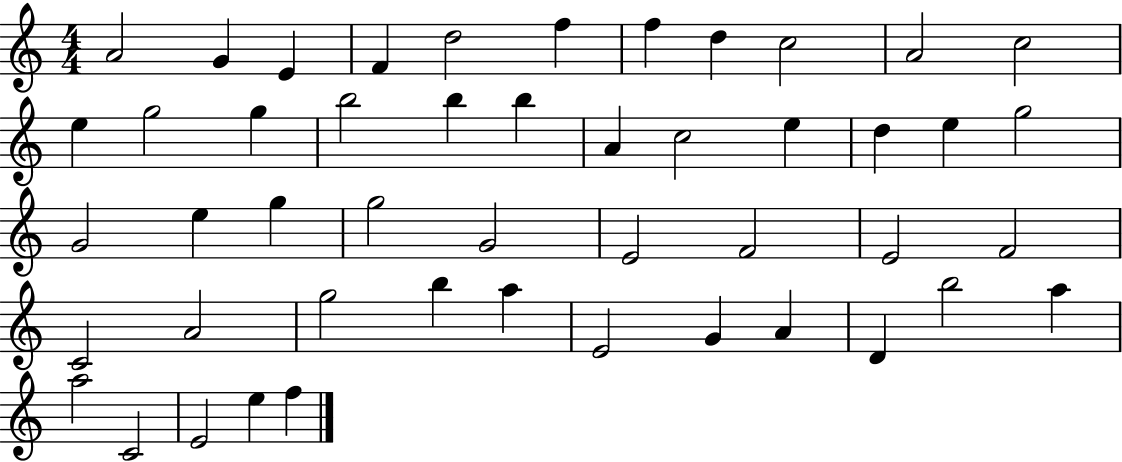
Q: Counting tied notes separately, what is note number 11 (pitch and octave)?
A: C5